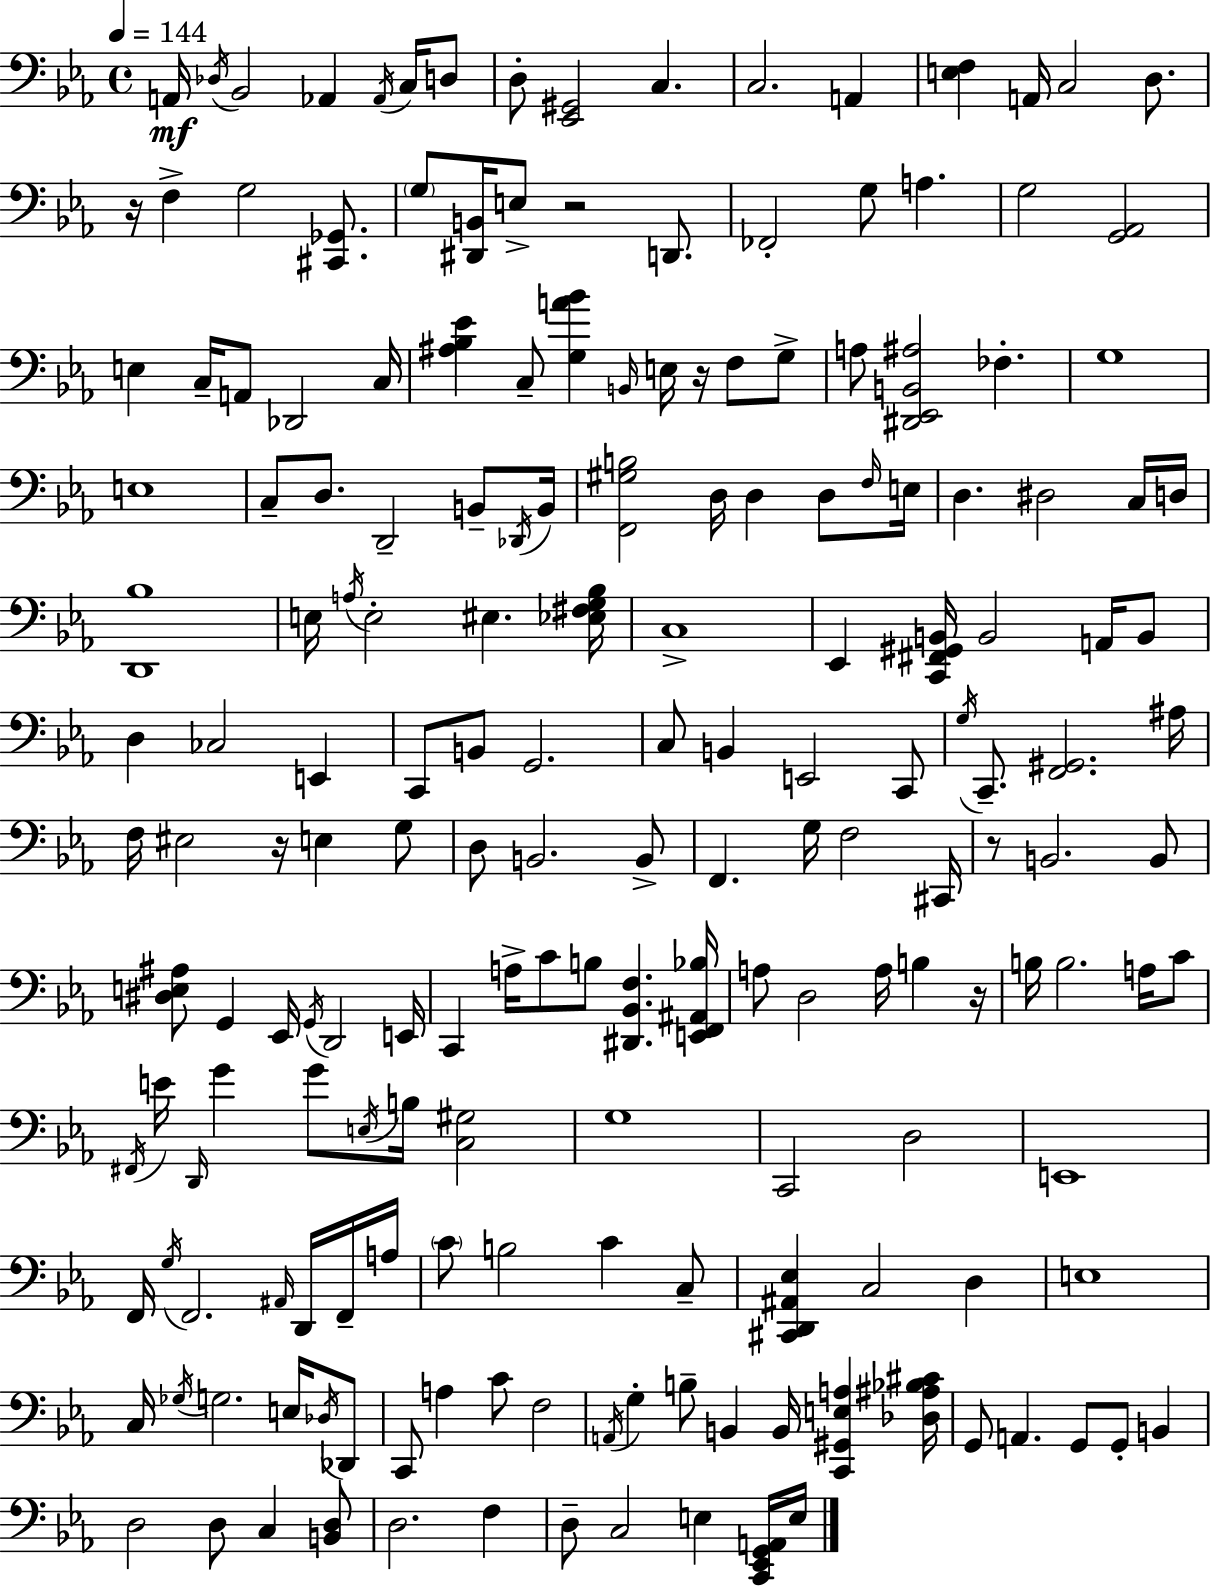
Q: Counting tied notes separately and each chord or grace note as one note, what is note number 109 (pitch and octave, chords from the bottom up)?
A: C4